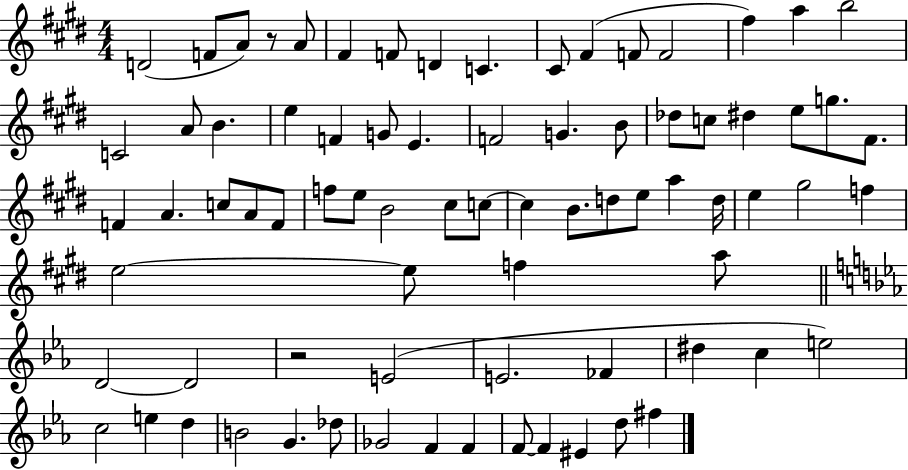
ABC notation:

X:1
T:
M:4/4
L:1/8
K:E
(=D4 =F A) z A | F2 =F =D2 =C3 | C (F2 =F =F4 | f2) a2 b4 |
=C4 A B3 | e2 =F2 =G E3 | =F4 =G3 B | _d =c ^d2 e =g3/2 F3/2 |
=F2 A3 =c A =F | =f e B4 c =c- | =c2 B3/2 =d e a2 =d/2 | e2 g4 =f2 |
e4- e =f2 a ||
K:Cm
D4- D4 | z4 (=E4 | =E6 _F2 | ^d2 c2 =e4) |
c4 =e2 d2 | =B4 G3 _d | _G4 F2 F2 | F- F2 ^E2 d ^f2 |]